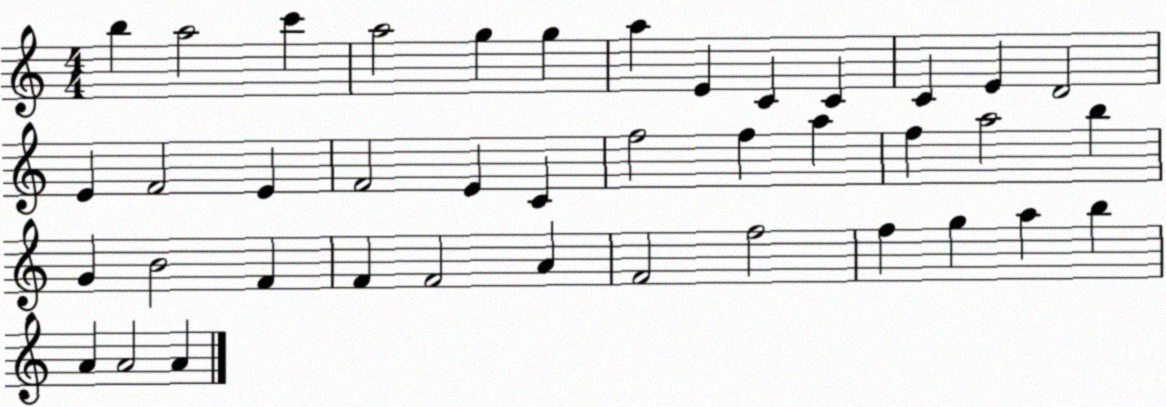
X:1
T:
M:4/4
L:1/8
K:C
b2 a4 c'2 | a4 g2 g2 | a2 E2 C2 C2 | C2 E2 D4 |
E2 F4 E2 | F4 E2 C2 | f4 f2 a2 | f2 a4 b2 |
G2 B4 F2 | F2 F4 A2 | F4 f4 | f2 g2 a2 b2 |
A2 A4 A2 |]